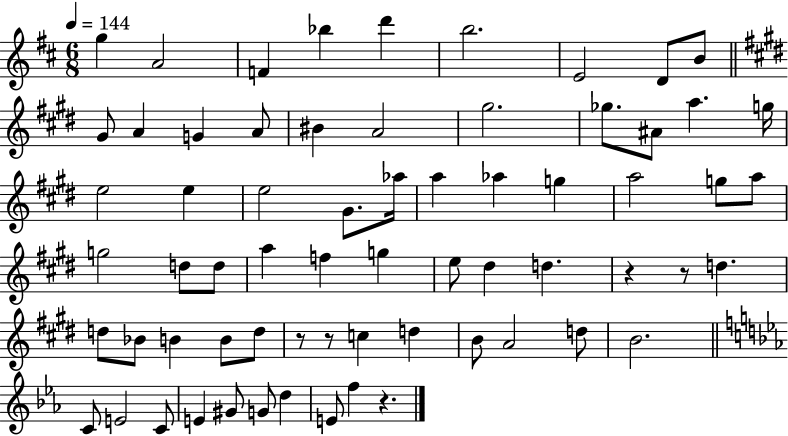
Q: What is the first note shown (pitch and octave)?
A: G5